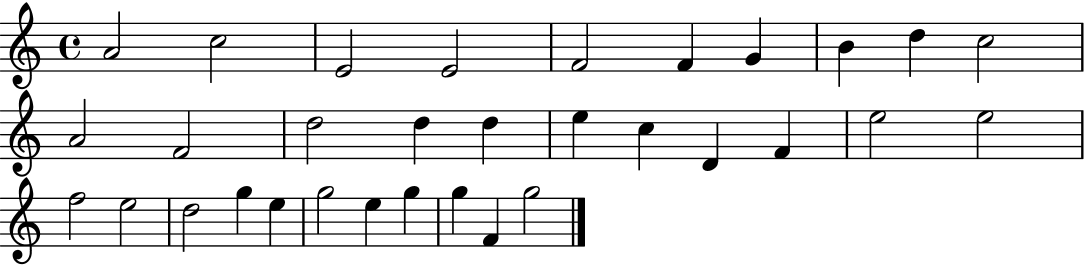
{
  \clef treble
  \time 4/4
  \defaultTimeSignature
  \key c \major
  a'2 c''2 | e'2 e'2 | f'2 f'4 g'4 | b'4 d''4 c''2 | \break a'2 f'2 | d''2 d''4 d''4 | e''4 c''4 d'4 f'4 | e''2 e''2 | \break f''2 e''2 | d''2 g''4 e''4 | g''2 e''4 g''4 | g''4 f'4 g''2 | \break \bar "|."
}